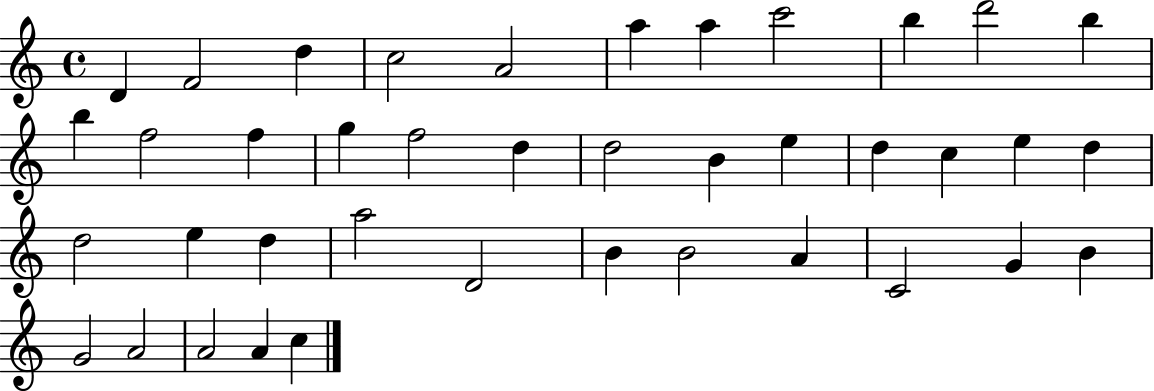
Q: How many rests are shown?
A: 0